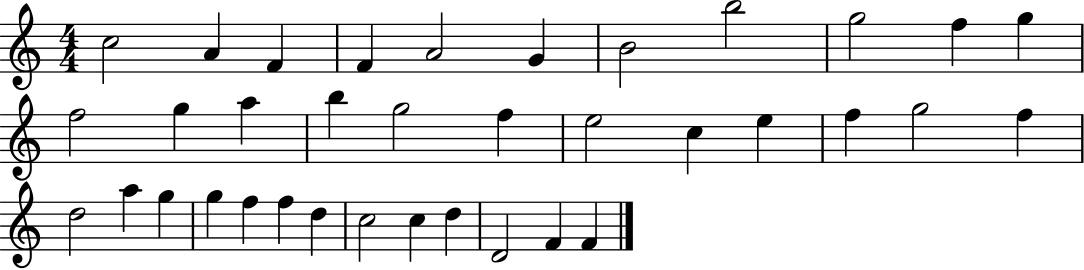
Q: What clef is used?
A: treble